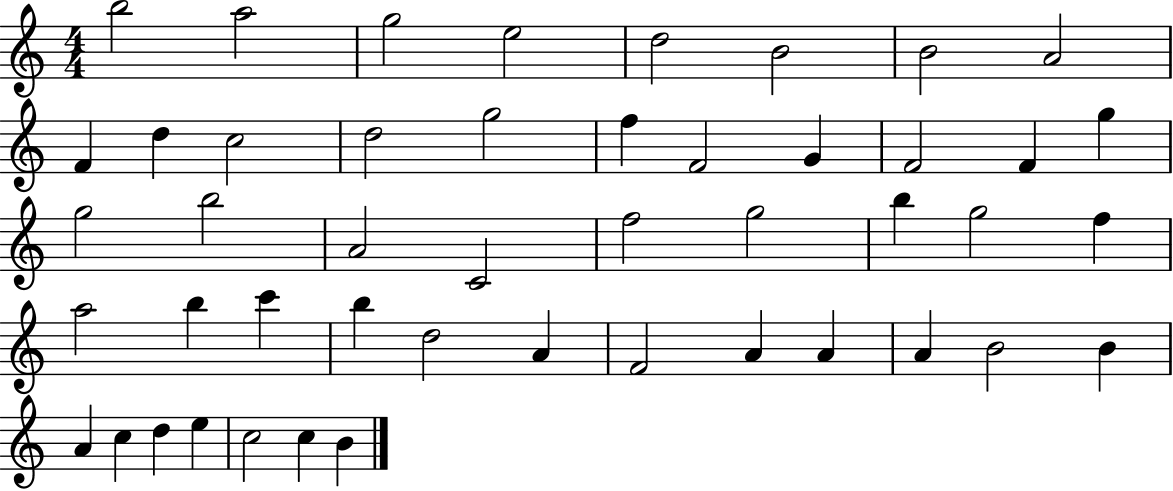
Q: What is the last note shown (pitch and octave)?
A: B4